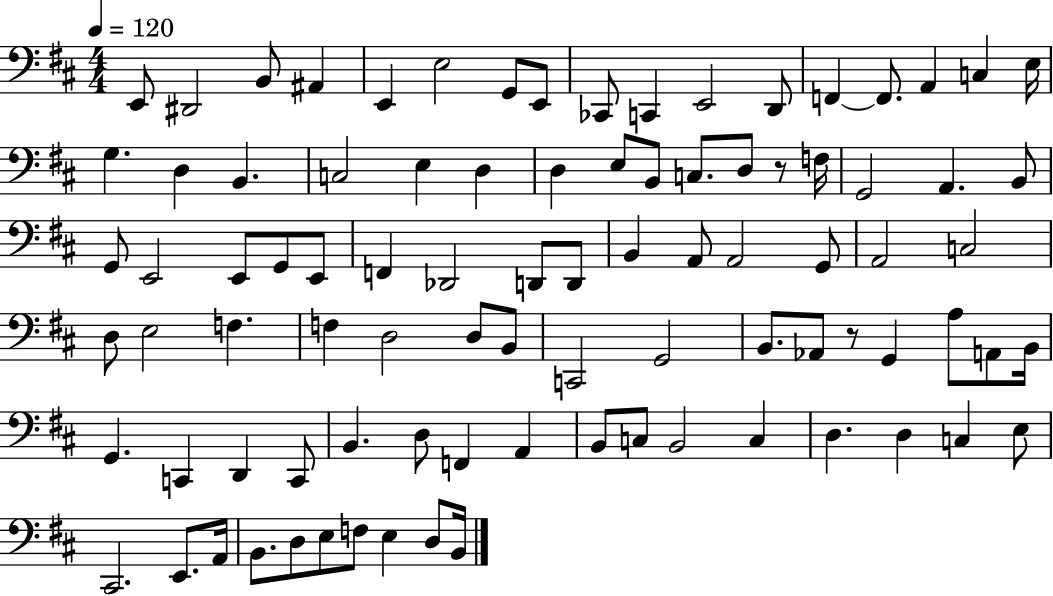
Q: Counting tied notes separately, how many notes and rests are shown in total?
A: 90